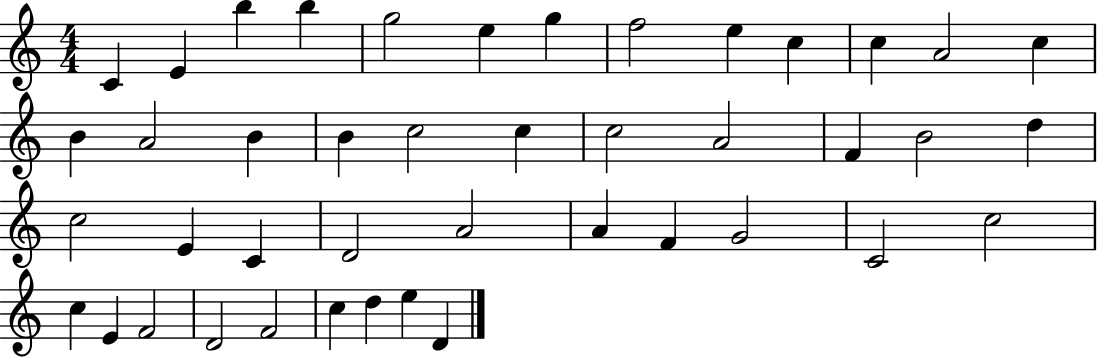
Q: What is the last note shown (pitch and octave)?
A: D4